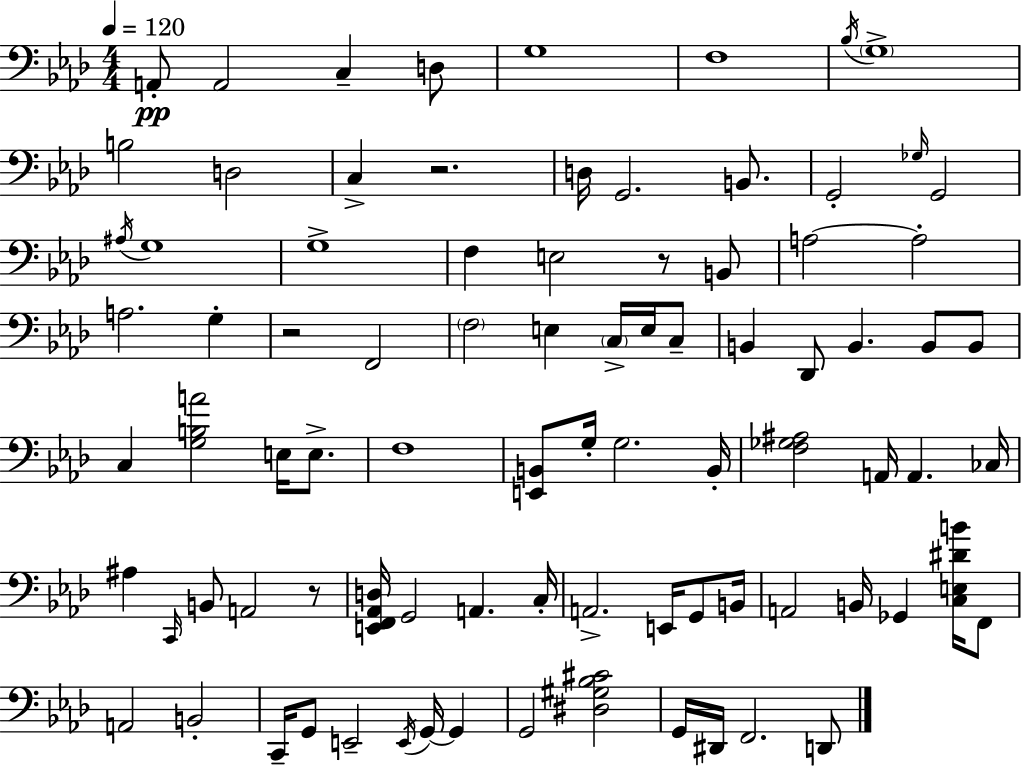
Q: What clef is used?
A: bass